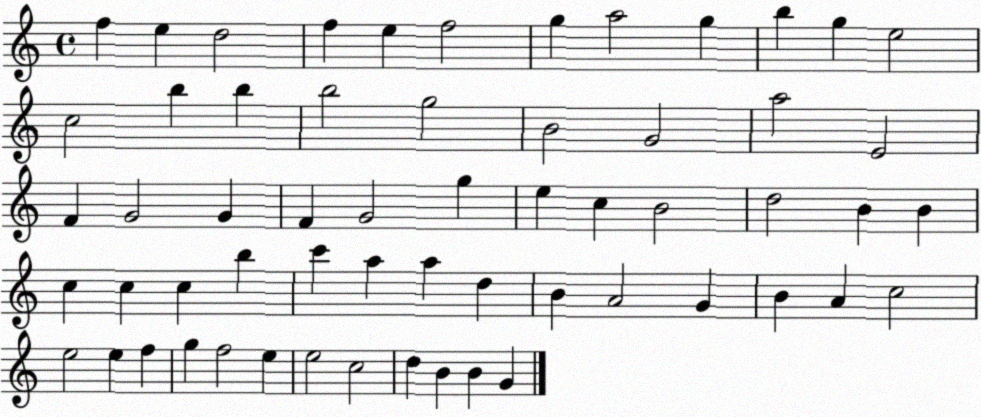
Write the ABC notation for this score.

X:1
T:
M:C
L:1/8
K:C
f2 e2 d4 | f2 e2 f4 | g2 a4 g2 | b2 g2 e4 |
c4 b2 b2 | b4 g4 | B4 G4 | a4 E4 |
F2 G4 G2 | F2 G4 g2 | e2 c2 B4 | d4 B2 B2 |
c2 c2 c2 b2 | c'2 a2 a2 d2 | B2 A4 G2 | B2 A2 c4 |
e4 e2 f2 | g2 f4 e2 | e4 c4 | d2 B2 B2 G2 |]